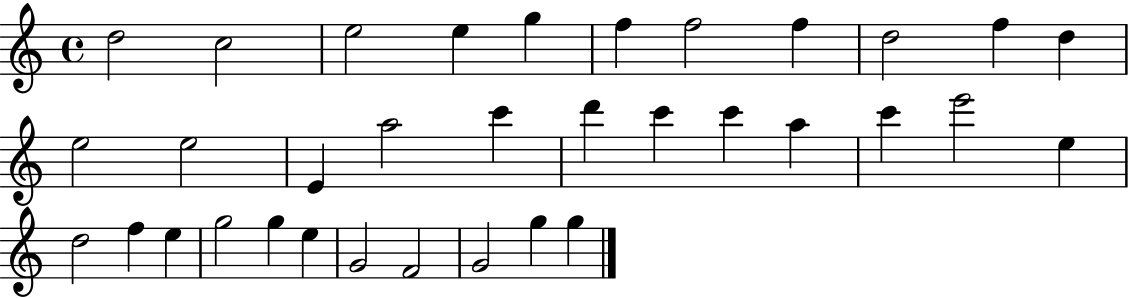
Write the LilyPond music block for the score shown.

{
  \clef treble
  \time 4/4
  \defaultTimeSignature
  \key c \major
  d''2 c''2 | e''2 e''4 g''4 | f''4 f''2 f''4 | d''2 f''4 d''4 | \break e''2 e''2 | e'4 a''2 c'''4 | d'''4 c'''4 c'''4 a''4 | c'''4 e'''2 e''4 | \break d''2 f''4 e''4 | g''2 g''4 e''4 | g'2 f'2 | g'2 g''4 g''4 | \break \bar "|."
}